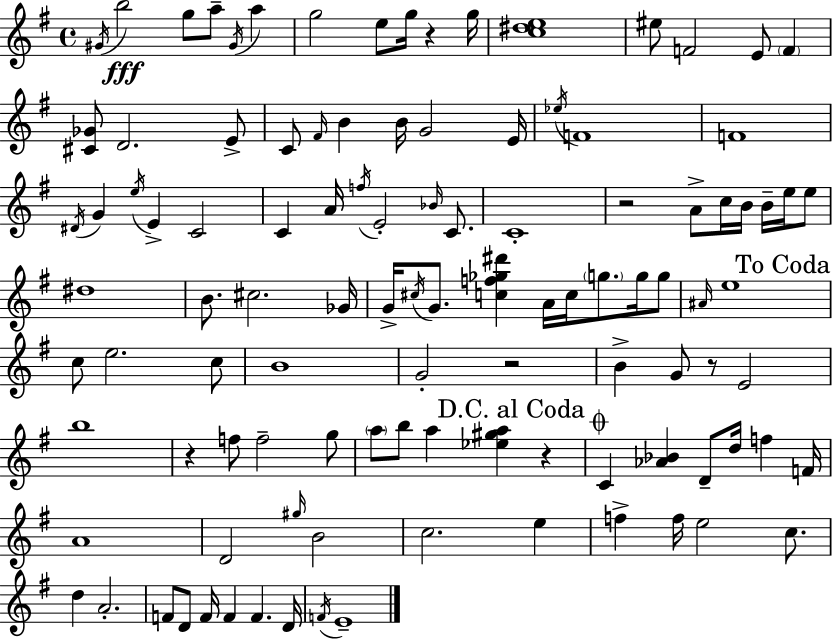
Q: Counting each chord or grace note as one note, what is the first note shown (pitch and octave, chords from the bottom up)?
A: G#4